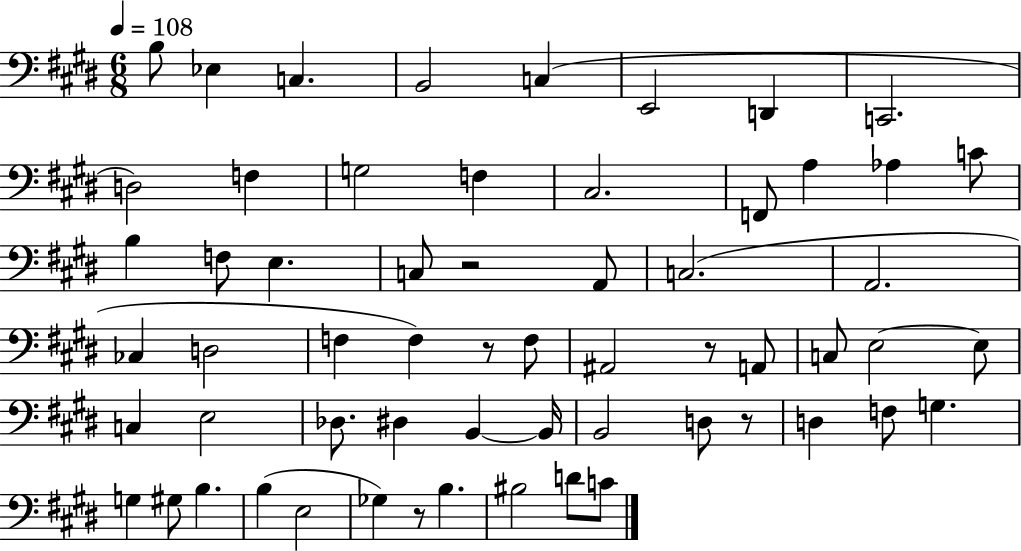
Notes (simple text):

B3/e Eb3/q C3/q. B2/h C3/q E2/h D2/q C2/h. D3/h F3/q G3/h F3/q C#3/h. F2/e A3/q Ab3/q C4/e B3/q F3/e E3/q. C3/e R/h A2/e C3/h. A2/h. Cb3/q D3/h F3/q F3/q R/e F3/e A#2/h R/e A2/e C3/e E3/h E3/e C3/q E3/h Db3/e. D#3/q B2/q B2/s B2/h D3/e R/e D3/q F3/e G3/q. G3/q G#3/e B3/q. B3/q E3/h Gb3/q R/e B3/q. B#3/h D4/e C4/e